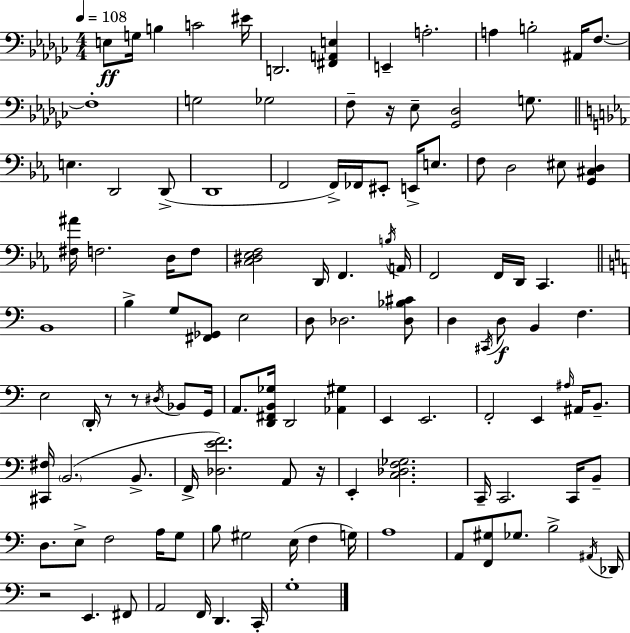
{
  \clef bass
  \numericTimeSignature
  \time 4/4
  \key ees \minor
  \tempo 4 = 108
  e8\ff g16 b4 c'2 eis'16 | d,2. <fis, a, e>4 | e,4-- a2.-. | a4 b2-. ais,16 f8.~ | \break f1-. | g2 ges2 | f8-- r16 ees8-- <ges, des>2 g8. | \bar "||" \break \key ees \major e4. d,2 d,8->( | d,1 | f,2 f,16->) fes,16 eis,8-. e,16-> e8. | f8 d2 eis8 <g, cis d>4 | \break <fis ais'>16 f2. d16 f8 | <c dis ees f>2 d,16 f,4. \acciaccatura { b16 } a,16 | f,2 f,16 d,16 c,4. | \bar "||" \break \key a \minor b,1 | b4-> g8 <fis, ges,>8 e2 | d8 des2. <des bes cis'>8 | d4 \acciaccatura { cis,16 } d8\f b,4 f4. | \break e2 \parenthesize d,16-. r8 r8 \acciaccatura { dis16 } bes,8 g,16 | a,8. <d, fis, b, ges>16 d,2 <aes, gis>4 | e,4 e,2. | f,2-. e,4 \grace { ais16 } ais,16 b,8.-- | \break <cis, fis>16 \parenthesize b,2.( b,8.-> | f,16-> <des e' f'>2.) a,8 r16 | e,4-. <c des f ges>2. | c,16-- c,2. c,16 b,8-- | \break d8. e8-> f2 a16 g8 | b8 gis2 e16( f4 g16) | a1 | a,8 <f, gis>8 ges8. b2-> \acciaccatura { ais,16 } des,16 | \break r2 e,4. fis,8 | a,2 f,16 d,4. c,16-. | g1-. | \bar "|."
}